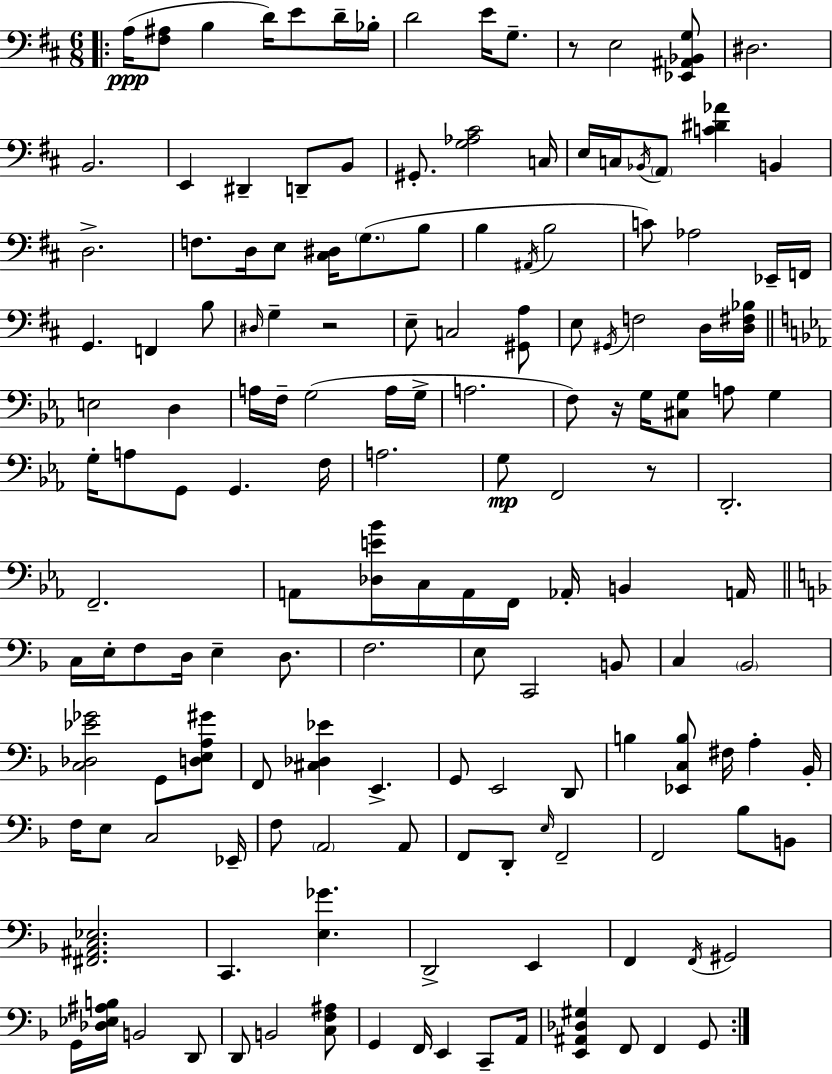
{
  \clef bass
  \numericTimeSignature
  \time 6/8
  \key d \major
  \repeat volta 2 { \bar ".|:" a16(\ppp <fis ais>8 b4 d'16) e'8 d'16-- bes16-. | d'2 e'16 g8.-- | r8 e2 <ees, ais, bes, g>8 | dis2. | \break b,2. | e,4 dis,4-- d,8-- b,8 | gis,8.-. <g aes cis'>2 c16 | e16 c16 \acciaccatura { bes,16 } \parenthesize a,8 <c' dis' aes'>4 b,4 | \break d2.-> | f8. d16 e8 <cis dis>16 \parenthesize g8.( b8 | b4 \acciaccatura { ais,16 } b2 | c'8) aes2 ees,16-- f,16 | \break g,4. f,4 b8 | \grace { dis16 } g4-- r2 | e8-- c2 <gis, a>8 | e8 \acciaccatura { gis,16 } f2 d16 <d fis bes>16 | \break \bar "||" \break \key ees \major e2 d4 | a16 f16-- g2( a16 g16-> | a2. | f8) r16 g16 <cis g>8 a8 g4 | \break g16-. a8 g,8 g,4. f16 | a2. | g8\mp f,2 r8 | d,2.-. | \break f,2.-- | a,8 <des e' bes'>16 c16 a,16 f,16 aes,16-. b,4 a,16 | \bar "||" \break \key f \major c16 e16-. f8 d16 e4-- d8. | f2. | e8 c,2 b,8 | c4 \parenthesize bes,2 | \break <c des ees' ges'>2 g,8 <d e a gis'>8 | f,8 <cis des ees'>4 e,4.-> | g,8 e,2 d,8 | b4 <ees, c b>8 fis16 a4-. bes,16-. | \break f16 e8 c2 ees,16-- | f8 \parenthesize a,2 a,8 | f,8 d,8-. \grace { e16 } f,2-- | f,2 bes8 b,8 | \break <fis, ais, c ees>2. | c,4. <e ges'>4. | d,2-> e,4 | f,4 \acciaccatura { f,16 } gis,2 | \break g,16 <des ees ais b>16 b,2 d,8 | d,8 b,2 <c f ais>8 | g,4 f,16 e,4 c,8-- a,16 | <e, ais, des gis>4 f,8 f,4 g,8 | \break }
}